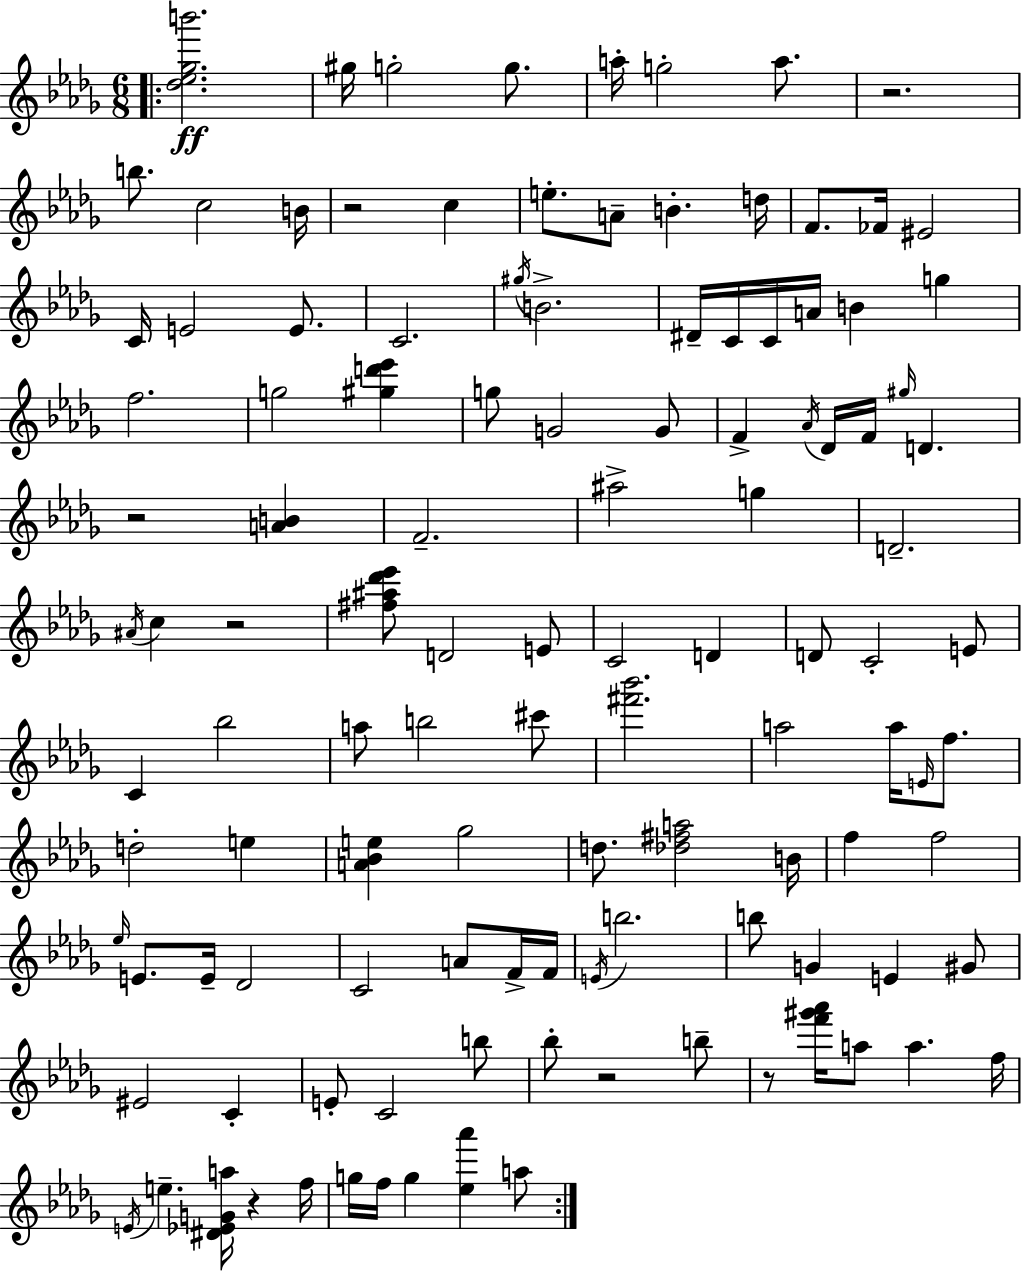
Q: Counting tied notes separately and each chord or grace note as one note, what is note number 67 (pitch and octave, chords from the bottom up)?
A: F5